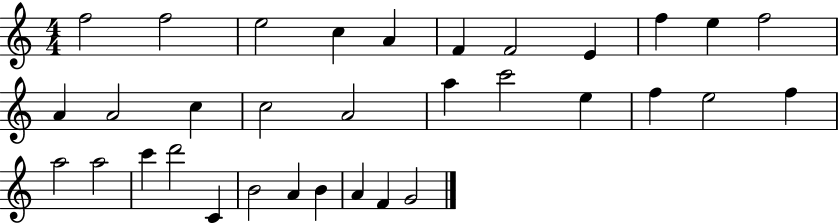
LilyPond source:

{
  \clef treble
  \numericTimeSignature
  \time 4/4
  \key c \major
  f''2 f''2 | e''2 c''4 a'4 | f'4 f'2 e'4 | f''4 e''4 f''2 | \break a'4 a'2 c''4 | c''2 a'2 | a''4 c'''2 e''4 | f''4 e''2 f''4 | \break a''2 a''2 | c'''4 d'''2 c'4 | b'2 a'4 b'4 | a'4 f'4 g'2 | \break \bar "|."
}